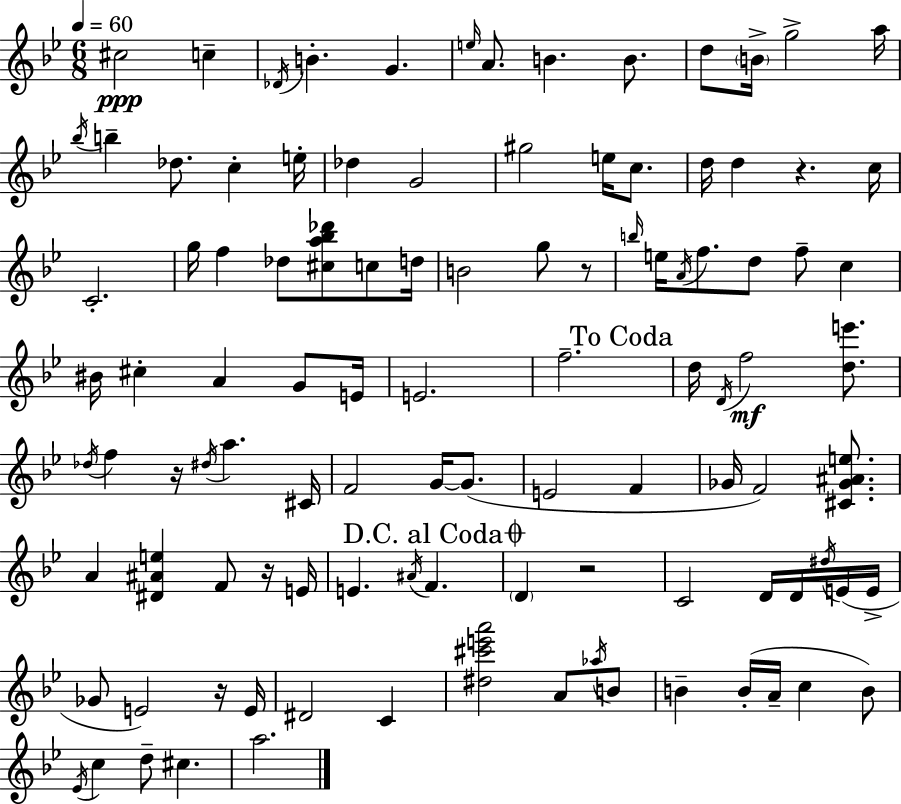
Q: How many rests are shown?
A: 6